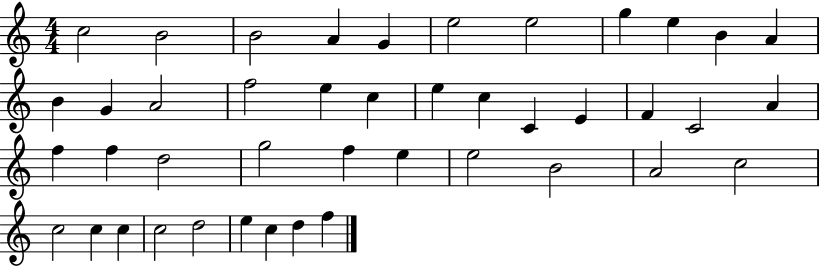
{
  \clef treble
  \numericTimeSignature
  \time 4/4
  \key c \major
  c''2 b'2 | b'2 a'4 g'4 | e''2 e''2 | g''4 e''4 b'4 a'4 | \break b'4 g'4 a'2 | f''2 e''4 c''4 | e''4 c''4 c'4 e'4 | f'4 c'2 a'4 | \break f''4 f''4 d''2 | g''2 f''4 e''4 | e''2 b'2 | a'2 c''2 | \break c''2 c''4 c''4 | c''2 d''2 | e''4 c''4 d''4 f''4 | \bar "|."
}